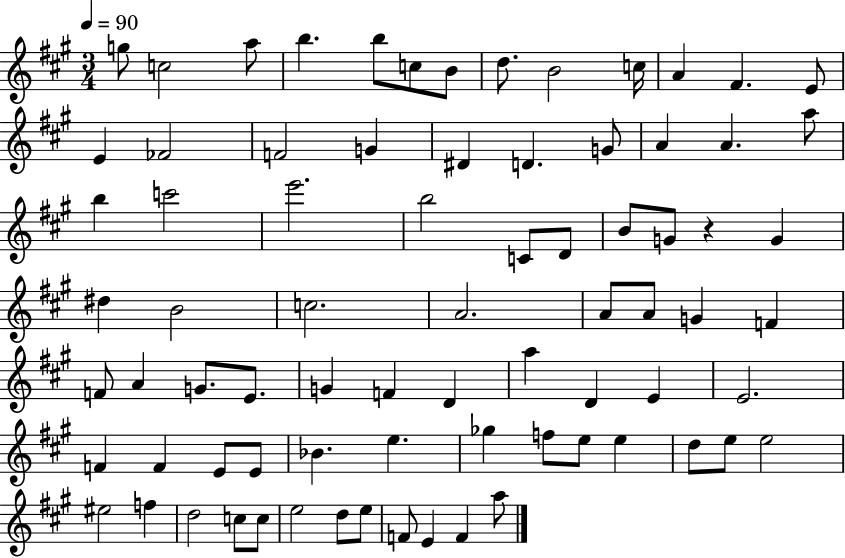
{
  \clef treble
  \numericTimeSignature
  \time 3/4
  \key a \major
  \tempo 4 = 90
  g''8 c''2 a''8 | b''4. b''8 c''8 b'8 | d''8. b'2 c''16 | a'4 fis'4. e'8 | \break e'4 fes'2 | f'2 g'4 | dis'4 d'4. g'8 | a'4 a'4. a''8 | \break b''4 c'''2 | e'''2. | b''2 c'8 d'8 | b'8 g'8 r4 g'4 | \break dis''4 b'2 | c''2. | a'2. | a'8 a'8 g'4 f'4 | \break f'8 a'4 g'8. e'8. | g'4 f'4 d'4 | a''4 d'4 e'4 | e'2. | \break f'4 f'4 e'8 e'8 | bes'4. e''4. | ges''4 f''8 e''8 e''4 | d''8 e''8 e''2 | \break eis''2 f''4 | d''2 c''8 c''8 | e''2 d''8 e''8 | f'8 e'4 f'4 a''8 | \break \bar "|."
}